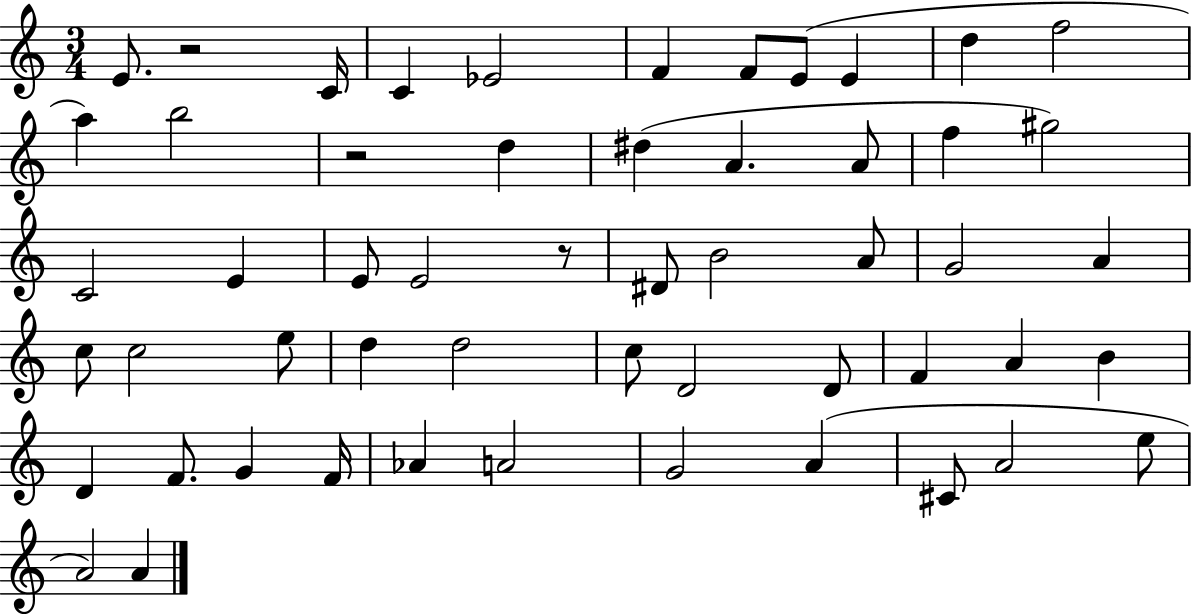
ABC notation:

X:1
T:
M:3/4
L:1/8
K:C
E3/2 z4 C/2 | C2 _E4 | F2 F (E E2 | d2 f4 |
a2) b4 | z4 d2 | (^d2 A3 A | f2 ^g4) |
C4 E2 | E E4 z | ^D B4 A | G4 A2 |
c c4 e | d2 d4 | c D4 D | F2 A2 B2 |
D2 F3/2 G2 F/2 | _A2 =A4 | G4 (A2 | ^C A4 e |
A4) A2 |]